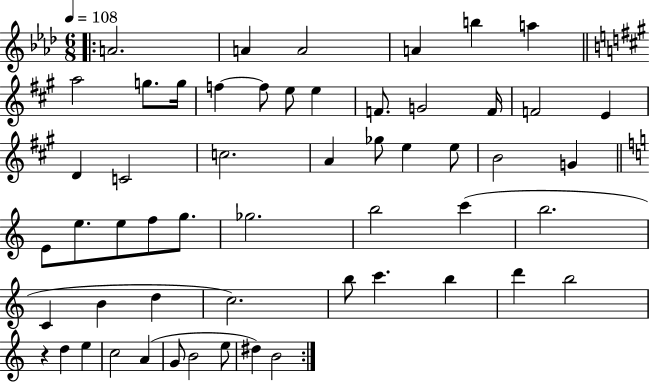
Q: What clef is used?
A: treble